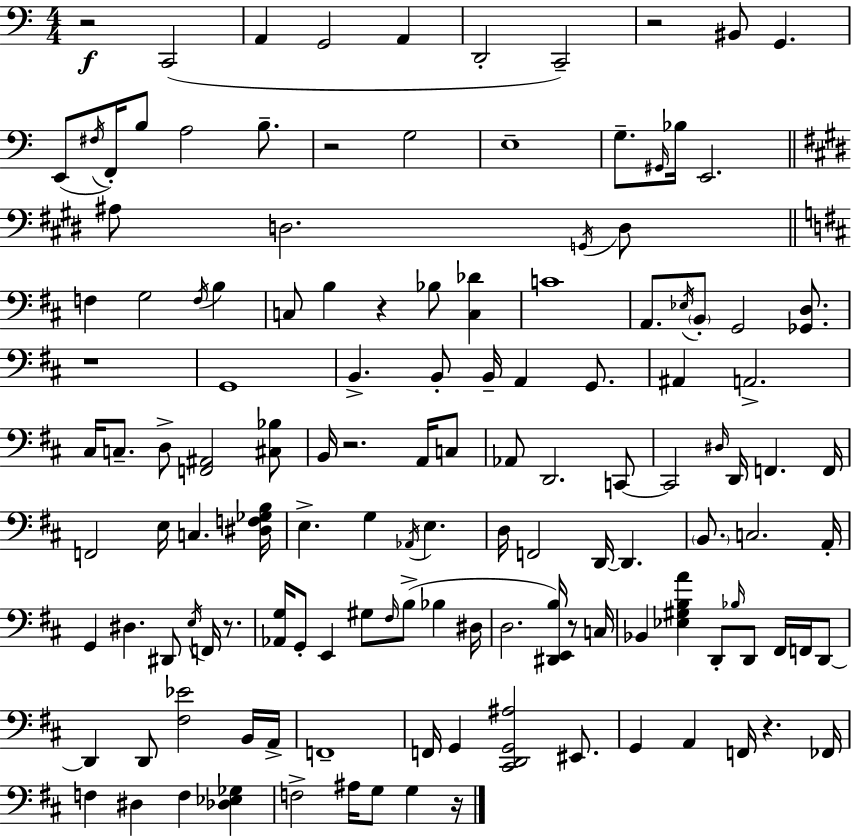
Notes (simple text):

R/h C2/h A2/q G2/h A2/q D2/h C2/h R/h B#2/e G2/q. E2/e {F#3/s} F2/s B3/e A3/h B3/e. R/h G3/h E3/w G3/e. {G#2/s} Bb3/s E2/h. A#3/e D3/h. {G2/s} D3/e F3/q G3/h {F3/s} B3/q C3/e B3/q R/q Bb3/e [C3,Db4]/q C4/w A2/e. {Eb3/s} B2/e G2/h [Gb2,D3]/e. R/w G2/w B2/q. B2/e B2/s A2/q G2/e. A#2/q A2/h. C#3/s C3/e. D3/e [F2,A#2]/h [C#3,Bb3]/e B2/s R/h. A2/s C3/e Ab2/e D2/h. C2/e C2/h {D#3/s} D2/s F2/q. F2/s F2/h E3/s C3/q. [D#3,F3,Gb3,B3]/s E3/q. G3/q {Ab2/s} E3/q. D3/s F2/h D2/s D2/q. B2/e. C3/h. A2/s G2/q D#3/q. D#2/e {E3/s} F2/s R/e. [Ab2,G3]/s G2/e E2/q G#3/e {F#3/s} B3/e Bb3/q D#3/s D3/h. [D#2,E2,B3]/s R/e C3/s Bb2/q [Eb3,G#3,B3,A4]/q D2/e {Bb3/s} D2/e F#2/s F2/s D2/e D2/q D2/e [F#3,Eb4]/h B2/s A2/s F2/w F2/s G2/q [C#2,D2,G2,A#3]/h E#2/e. G2/q A2/q F2/s R/q. Fb2/s F3/q D#3/q F3/q [Db3,Eb3,Gb3]/q F3/h A#3/s G3/e G3/q R/s